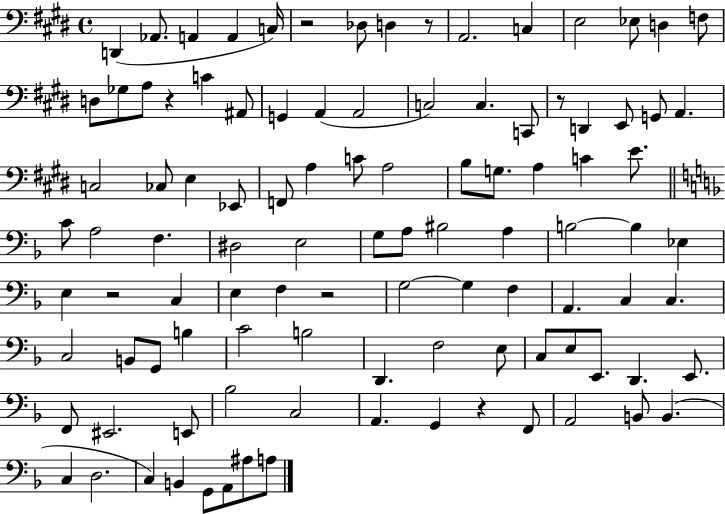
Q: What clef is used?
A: bass